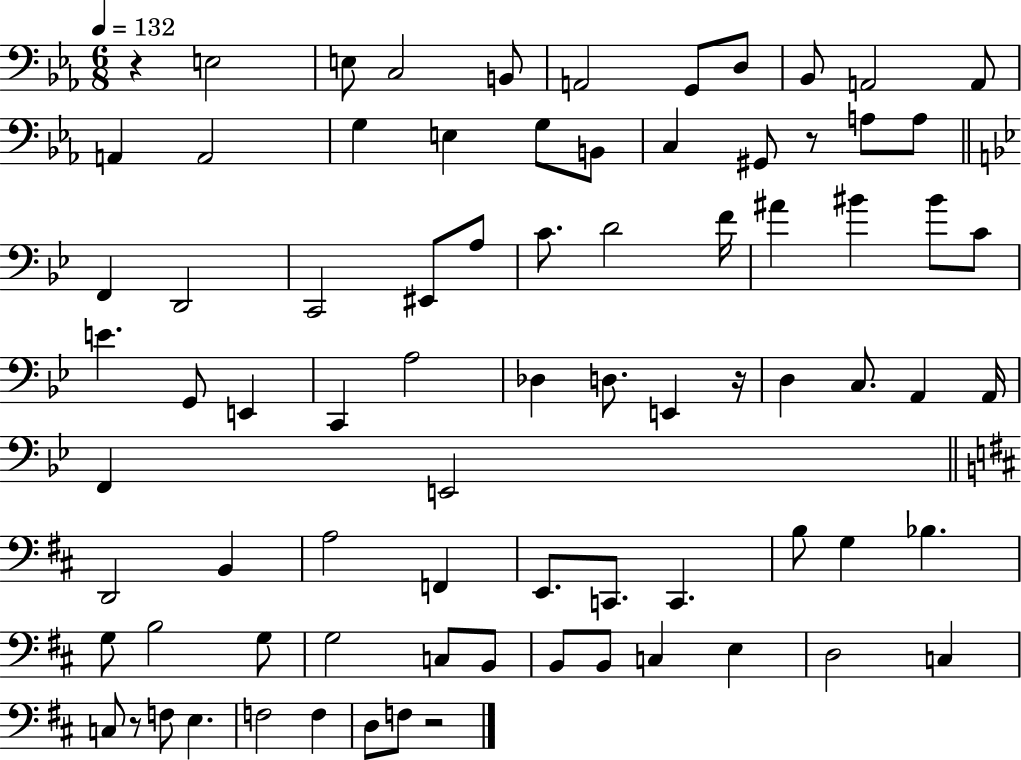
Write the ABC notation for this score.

X:1
T:
M:6/8
L:1/8
Q:1/4=132
K:Eb clef=bass
z2 =E,4 | =E, C,4 =B,, | =A,,4 G,, D, | B,, =A,,4 =A,, |
=A,,2 =A,,4 | G,2 =E,2 G, =B,, | C,2 ^G,, z =A, =A, ||
K:Gm clef=bass
F,,2 D,,4 | C,,4 ^E,, A, | C3/2 D4 F/2 | ^A2 ^B2 ^B C |
=E3 G,, =E,,2 | C,,2 A,4 | _D,2 =D,3/2 =E,,2 z/2 | D,2 C,3/2 A,,2 A,,/2 |
F,,2 =E,,4 ||
K:D clef=bass
D,,4 B,,2 | A,4 =F,,2 | E,,3/2 =C,,3/2 =C,,3 | B, G,2 _B,3 |
G, B,4 G, | G,4 =C, B,, | B,, B,, =C,2 E,2 | D,4 =C,2 |
=C, z =F, E,3 | =F,4 =F,2 | D, =F, z4 |]